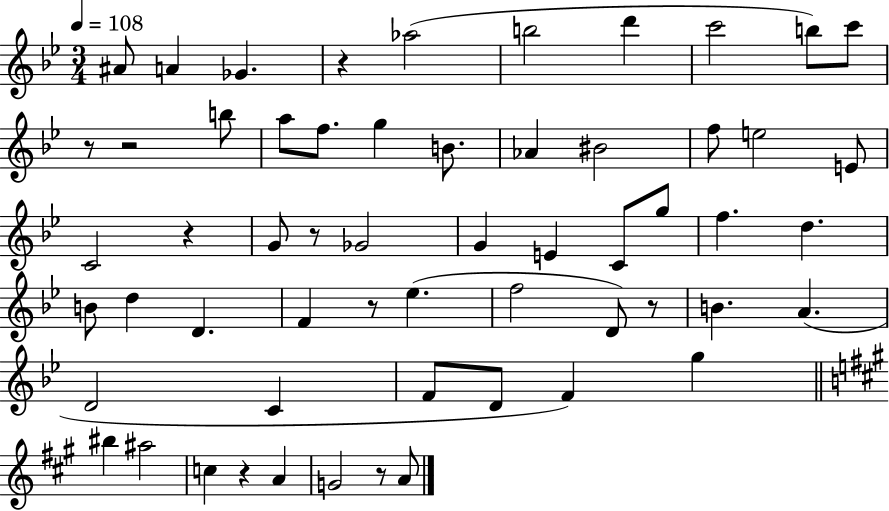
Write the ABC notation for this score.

X:1
T:
M:3/4
L:1/8
Q:1/4=108
K:Bb
^A =A2 _G3 | z2 (_a4 | =b4 d'2 | c'4 =b) c' |
z z4 =b | a f3/2 g2 =B3/2 | _A2 ^B4 | f =e4 =E |
C4 z2 | G z _G4 | G2 =E2 C g | f3 d3 |
=B d2 D3 | F2 z (e3 | f4 D) z | =B3 (A3 |
D4 C2 | F D F2) g2 ||
K:A
^b2 ^a4 | =c2 z2 A2 | =G4 z A |]